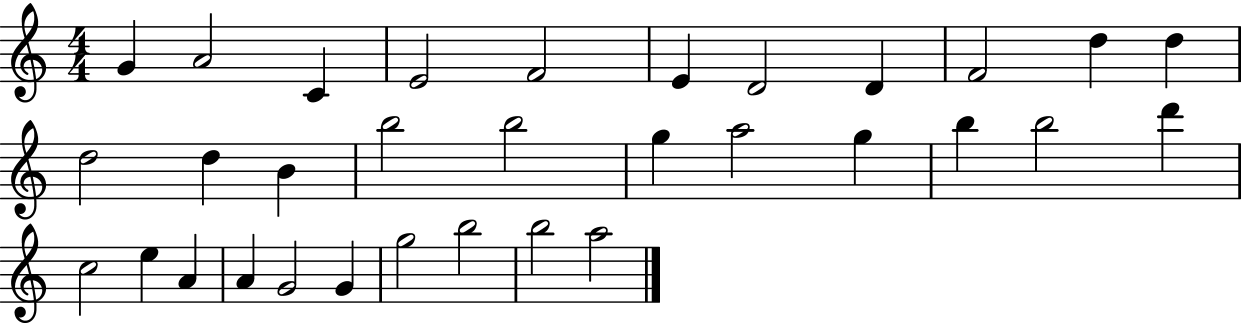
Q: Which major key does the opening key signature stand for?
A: C major